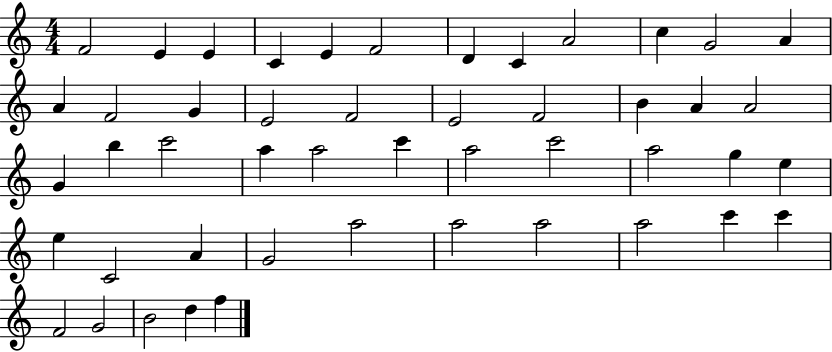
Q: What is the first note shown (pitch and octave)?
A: F4